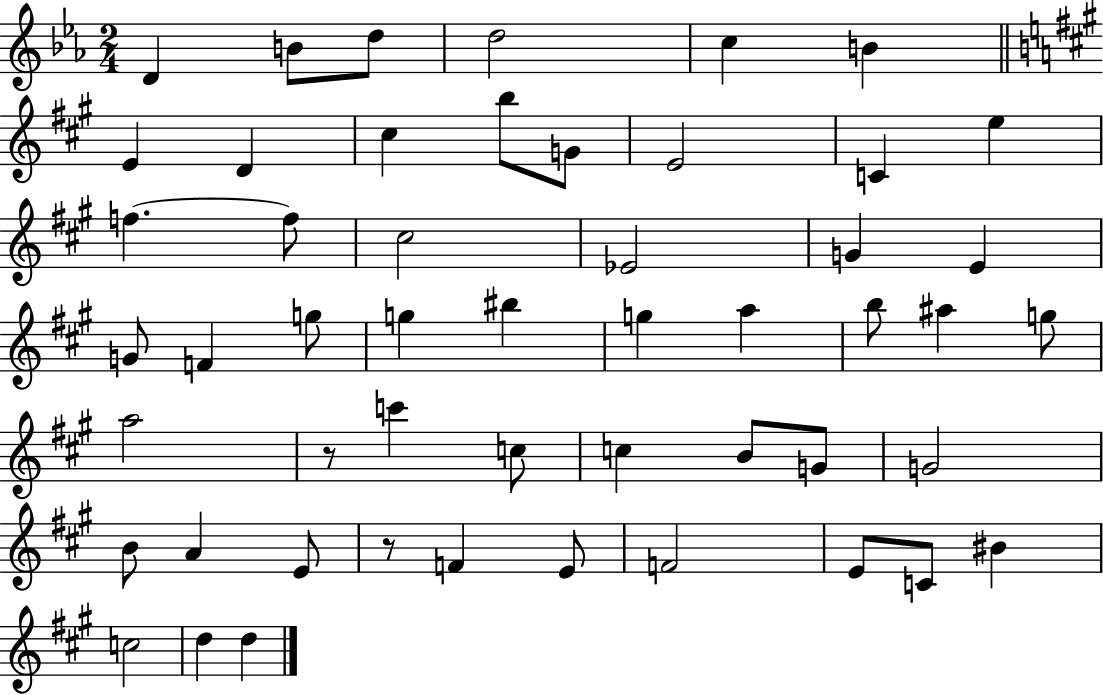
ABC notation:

X:1
T:
M:2/4
L:1/8
K:Eb
D2 =B d | d4 | c2 =B2 ||
K:A
E2 D2 | c2 b =G | E4 | =C2 e2 |
=f3- =f | c4 | _E4 | =G2 E2 |
=G =F2 =g | =g2 ^b2 | =g2 a2 | b ^a2 =g |
a4 | z =c'2 =c | =c2 B =G | =G4 |
B A2 E | z =F2 E | =F4 | E =C ^B2 |
=c4 | d2 d2 |]